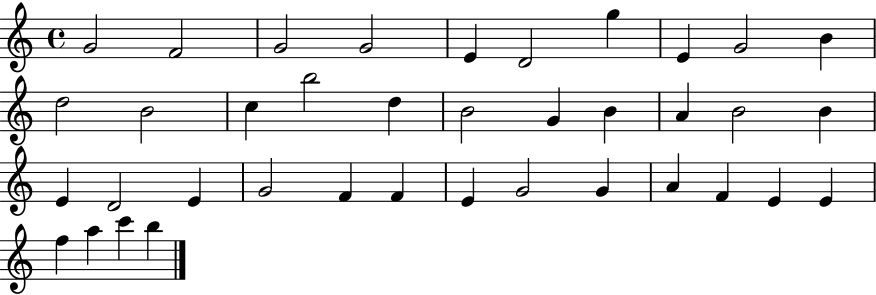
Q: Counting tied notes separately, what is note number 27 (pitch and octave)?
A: F4